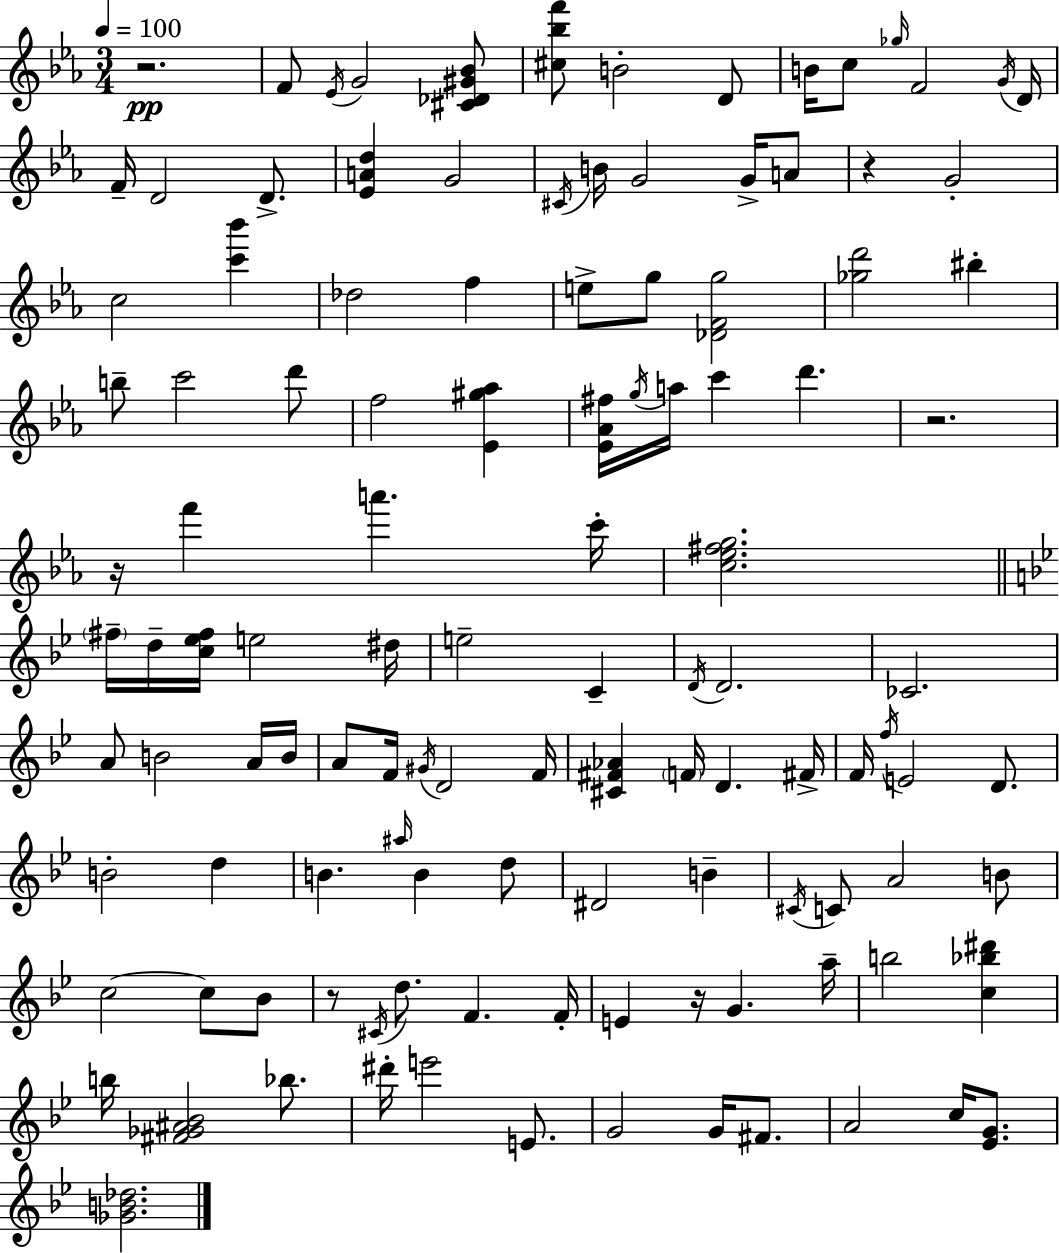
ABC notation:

X:1
T:
M:3/4
L:1/8
Q:1/4=100
K:Eb
!pp!z6 | F {/E/2} G4 [^C_D^GB] | [^cbf'] .=B4 D | =B/2 c {_g/2} F4 {/=G/2} D/2 |
!tenuto!F/2 D4 !accent!D3/2 | [E=Ad]2 G4 | {/^C/2} =B/2 G4 !accent!G/2 =A | z2 .G4 |
c4 [c'b']2 | _d4 f2 | !accent!=e g [_DFg]4 | [_gd']4 .^b2 |
!tenuto!=b c'4 d' | f4 [E^ga]2 | [EA^f]/2 {/g/2} =a/2 c'2 d'3 | z6 |
z/2 f'2 =a'3 .c'/2 | [ce^fg]6 ||
K:Bb
!tenuto!^f/2 !tenuto!d/2 [ce^f]/2 =e4 ^d/2 | !tenuto!=e4 !tenuto!C2 | {/D/2} D6 | _C6 |
A =B4 A/2 =B/2 | A F/2 {/^G/2} D4 F/2 | [^C^F_A]2 =F/2 D3 !accent!^F/2 | F/2 {/f/2} =E4 D3/2 |
.=B4 d2 | =B3 {^a/2} =B2 d | ^D4 !tenuto!=B2 | {/^C/2} =C A4 =B |
c4- c B | z {/^C/2} d3/2 F3 .F/2 | =E2 z/2 G3 !tenuto!a/2 | =b4 [c_b^d']2 |
=b/2 [^F_G^A_B]4 _b3/2 | .^d'/2 =e'4 =E3/2 | G4 G/2 ^F3/2 | A4 c/2 [EG]3/2 |
[_G=B_d]6 |]